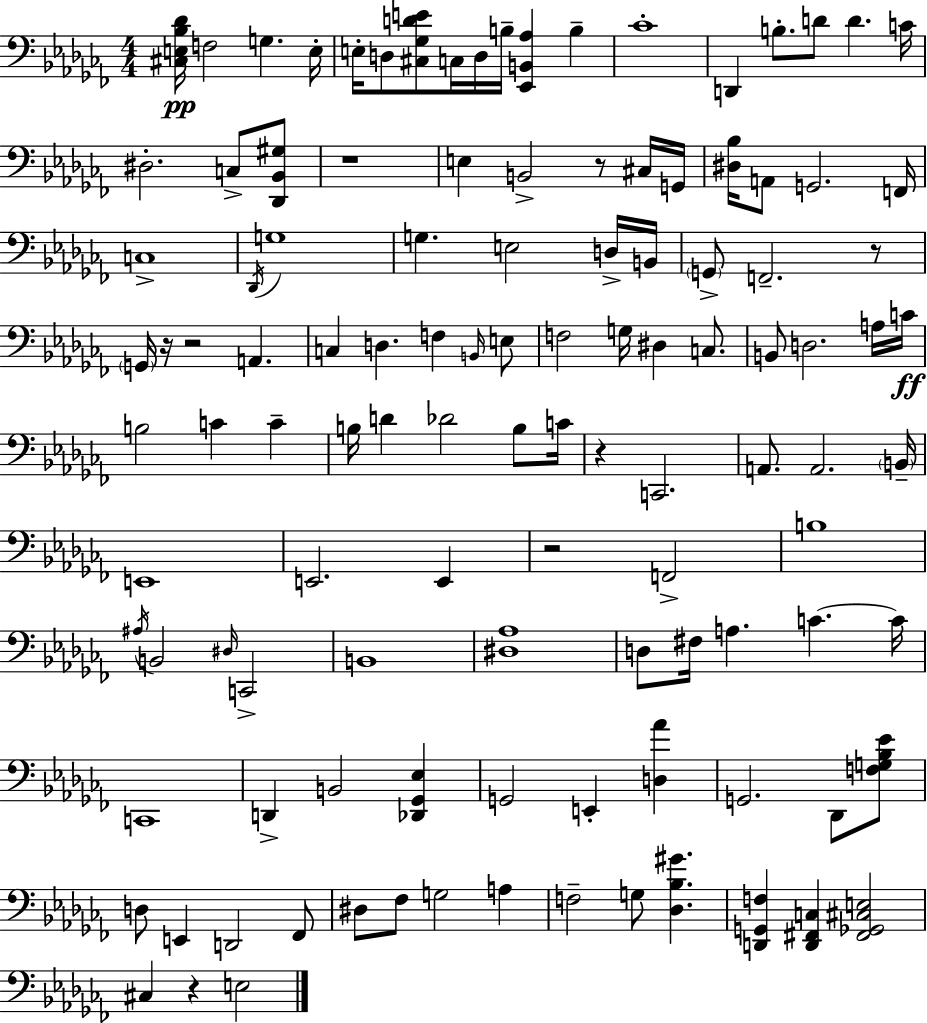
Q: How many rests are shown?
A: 8